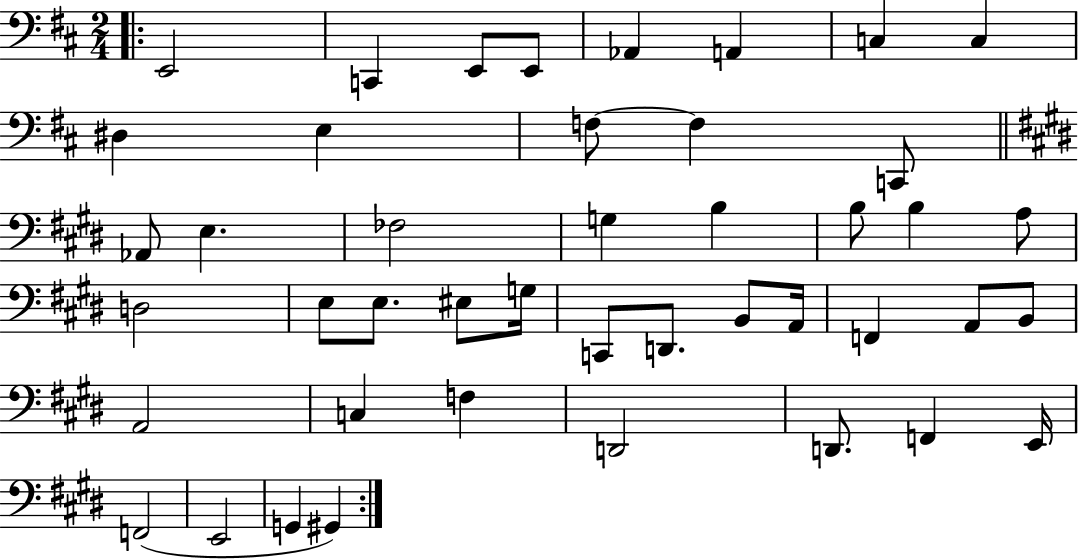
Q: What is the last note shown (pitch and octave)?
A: G#2